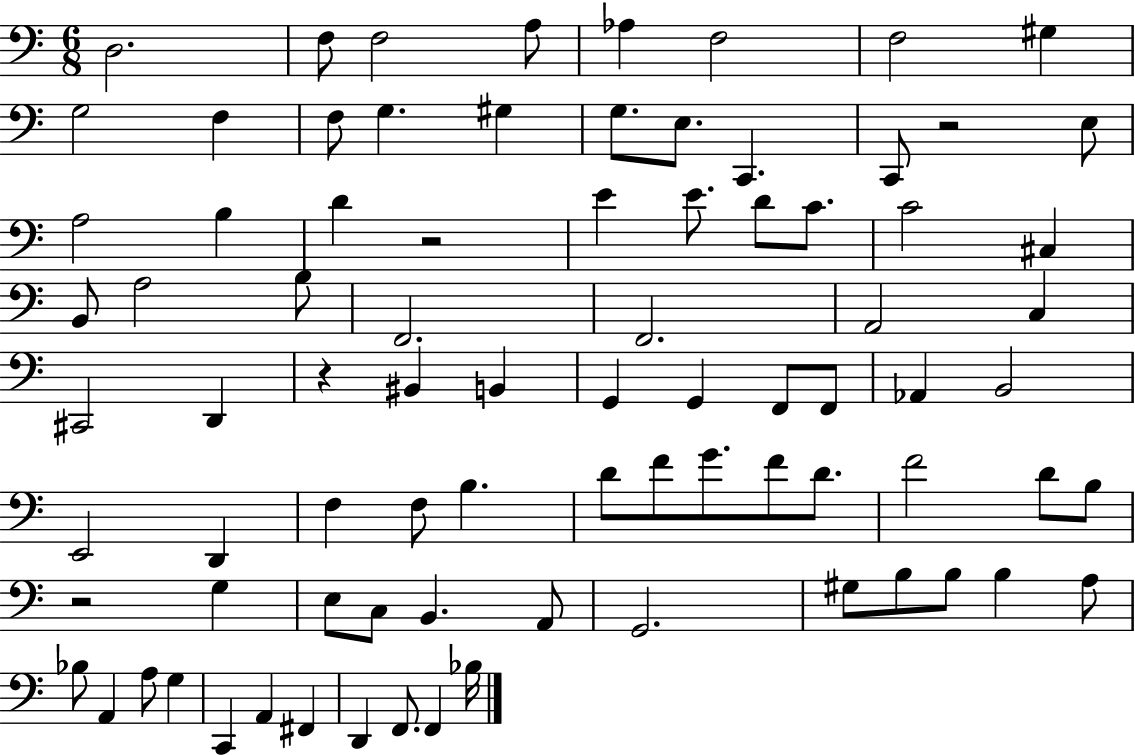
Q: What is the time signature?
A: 6/8